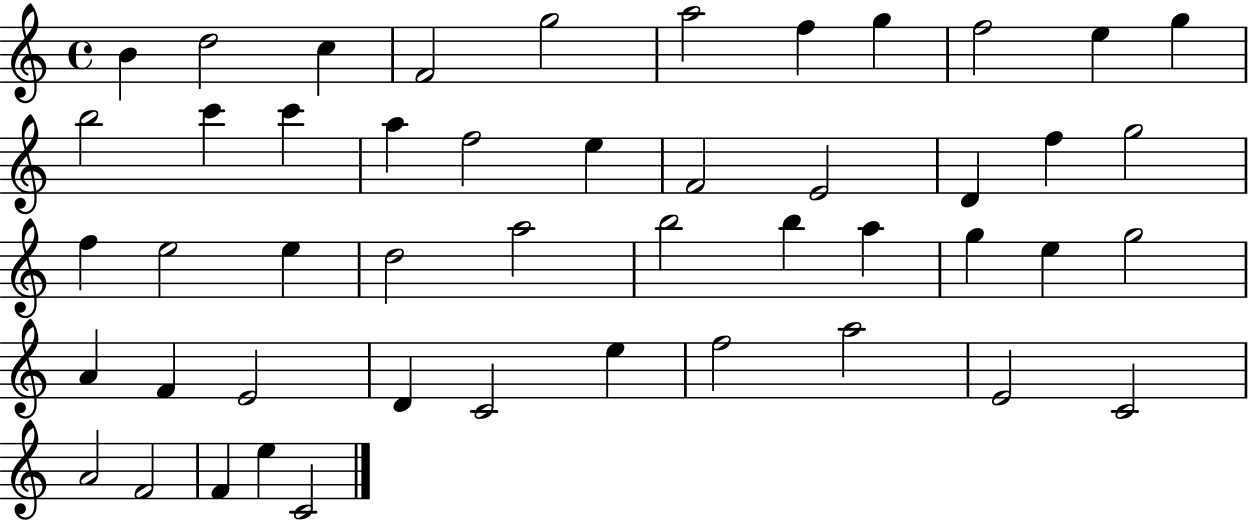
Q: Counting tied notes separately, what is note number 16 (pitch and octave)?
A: F5